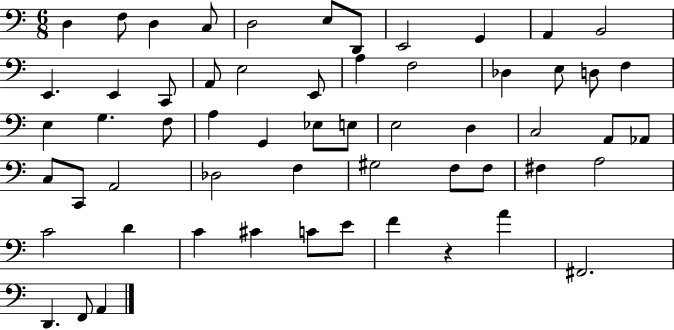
D3/q F3/e D3/q C3/e D3/h E3/e D2/e E2/h G2/q A2/q B2/h E2/q. E2/q C2/e A2/e E3/h E2/e A3/q F3/h Db3/q E3/e D3/e F3/q E3/q G3/q. F3/e A3/q G2/q Eb3/e E3/e E3/h D3/q C3/h A2/e Ab2/e C3/e C2/e A2/h Db3/h F3/q G#3/h F3/e F3/e F#3/q A3/h C4/h D4/q C4/q C#4/q C4/e E4/e F4/q R/q A4/q F#2/h. D2/q. F2/e A2/q